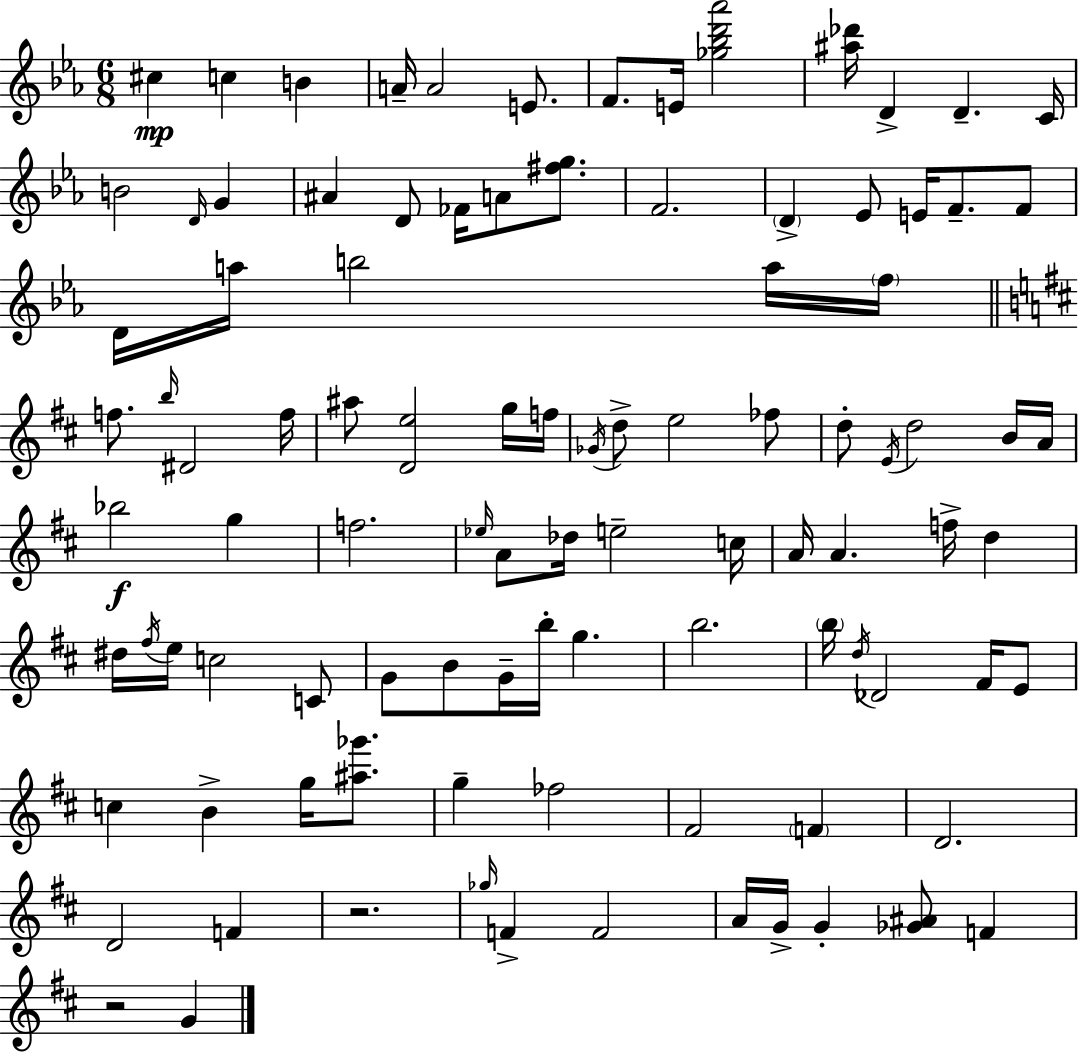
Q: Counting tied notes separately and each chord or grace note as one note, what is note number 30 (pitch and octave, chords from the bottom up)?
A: B5